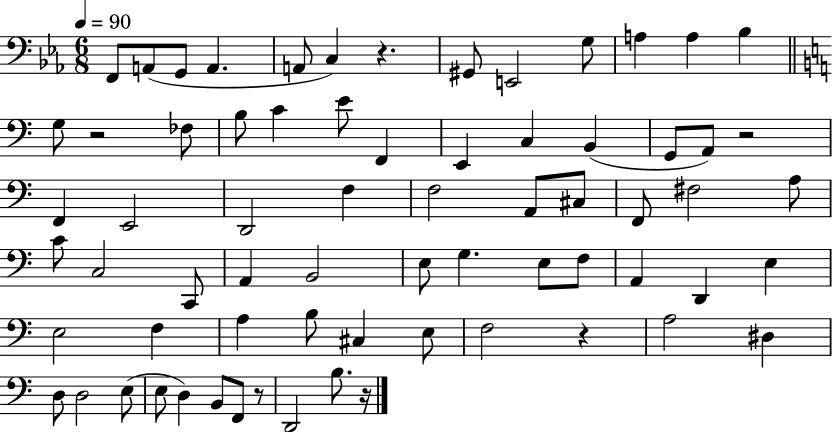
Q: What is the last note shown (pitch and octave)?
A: B3